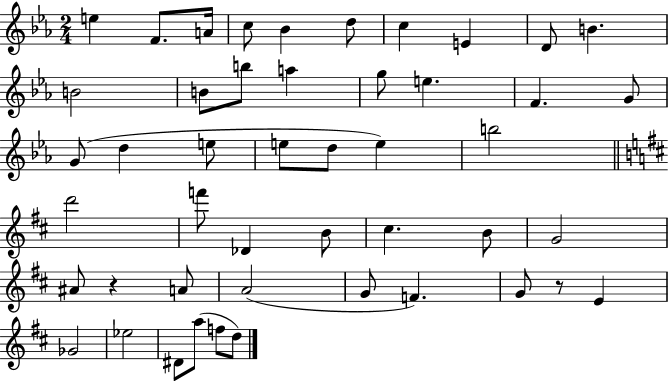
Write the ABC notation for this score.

X:1
T:
M:2/4
L:1/8
K:Eb
=e2 F3/2 =A/2 | c B2 d | c2 =E2 | D =B3 |
=B4 | =B =b =a2 | g =e3 | F3 G |
(G d2 =e | =e d =e2) | =b4 ||
K:D
d'4 | =f' _D2 B | c3 B | G4 |
^A z2 =A | (A4 | G =F3) | G z E2 |
_G4 | _e4 | ^D (a =f =d) |]